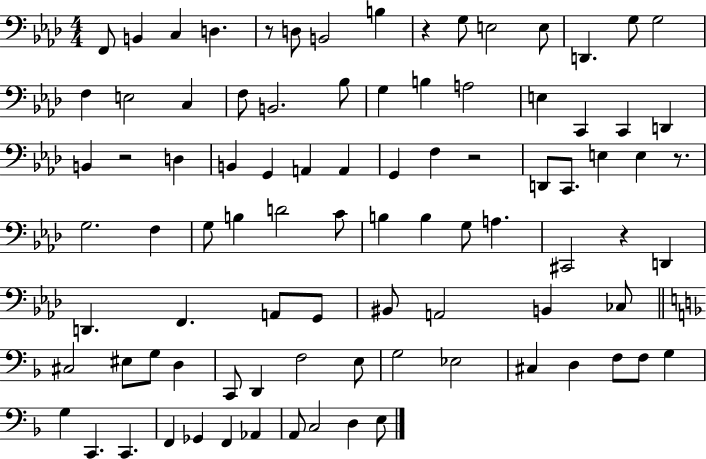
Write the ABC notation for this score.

X:1
T:
M:4/4
L:1/8
K:Ab clef=bass
F,, =B,,2 C,2 =D,3 | z =D, =B,,4 =B,2 | z2 G, =E,4 =E, | =D,,3 G, G,4 |
F,2 =E,4 C,2 | F, =B,,6 _B, | G,2 =B,2 =A,4 | =E,2 C,,2 C,,2 =D,,2 |
=B,,2 z4 =D,2 | =B,,2 G,,2 =A,,2 =A,,2 | G,,2 F,2 z4 | =D,, C,,3/2 =E,2 =E,2 z3/2 |
G,6 F,2 | G, =B,2 =D4 C | =B,2 =B,2 G, =A,3 | ^C,,4 z2 =D,,2 |
=D,,3 F,,3 =A,, G,, | ^B,, =A,,4 =B,,2 _C, ||
K:F clef=bass
^C,4 ^E, G, D,2 | C,, D,,2 F,4 E, | G,4 _E,4 | ^C,2 D,2 F, F, G,2 |
G,2 C,,3 C,,3 | F,,2 _G,,2 F,,2 _A,,2 | A,, C,4 D,2 E, |]